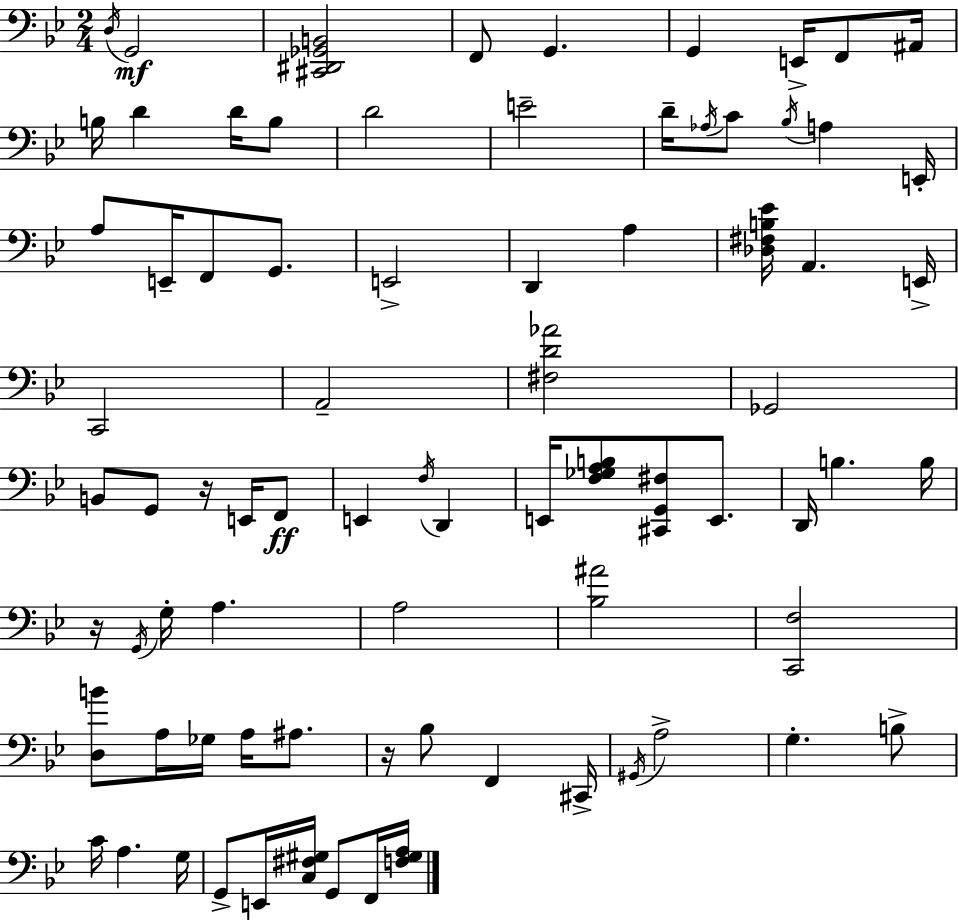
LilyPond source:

{
  \clef bass
  \numericTimeSignature
  \time 2/4
  \key bes \major
  \acciaccatura { d16 }\mf g,2 | <cis, dis, ges, b,>2 | f,8 g,4. | g,4 e,16-> f,8 ais,16 | \break b16 d'4 d'16 b8 | d'2 | e'2-- | d'16-- \acciaccatura { aes16 } c'8 \acciaccatura { bes16 } a4 e,16-. | \break a8 e,16-- f,8 g,8. | e,2-> | d,4 a4 | <des fis b ees'>16 a,4. e,16-> | \break c,2 | a,2-- | <fis d' aes'>2 | ges,2 | \break b,8 g,8 r16 e,16 f,8\ff | e,4 \acciaccatura { f16 } d,4 | e,16 <f ges a b>8 <cis, g, fis>8 e,8. | d,16 b4. b16 | \break r16 \acciaccatura { g,16 } g16-. a4. | a2 | <bes ais'>2 | <c, f>2 | \break <d b'>8 a16 ges16 a16 ais8. | r16 bes8 f,4 cis,16-> | \acciaccatura { gis,16 } a2-> | g4.-. b8-> | \break c'16 a4. g16 | g,8-> e,16 <c fis gis>16 g,8 f,16 <f gis a>16 | \bar "|."
}